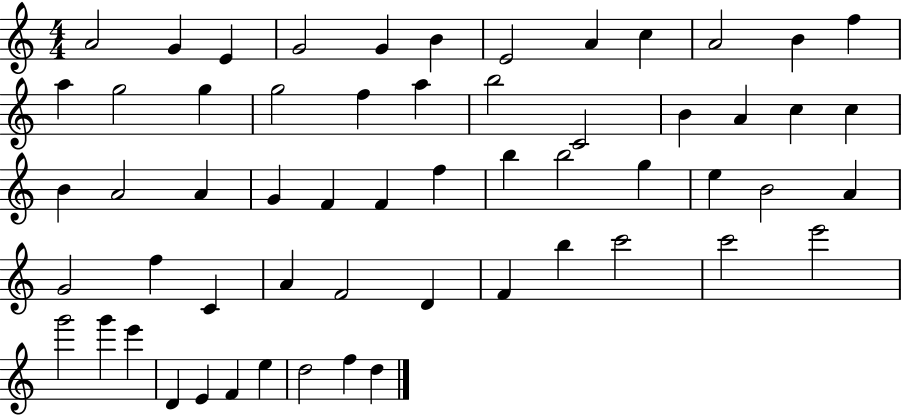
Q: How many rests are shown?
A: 0